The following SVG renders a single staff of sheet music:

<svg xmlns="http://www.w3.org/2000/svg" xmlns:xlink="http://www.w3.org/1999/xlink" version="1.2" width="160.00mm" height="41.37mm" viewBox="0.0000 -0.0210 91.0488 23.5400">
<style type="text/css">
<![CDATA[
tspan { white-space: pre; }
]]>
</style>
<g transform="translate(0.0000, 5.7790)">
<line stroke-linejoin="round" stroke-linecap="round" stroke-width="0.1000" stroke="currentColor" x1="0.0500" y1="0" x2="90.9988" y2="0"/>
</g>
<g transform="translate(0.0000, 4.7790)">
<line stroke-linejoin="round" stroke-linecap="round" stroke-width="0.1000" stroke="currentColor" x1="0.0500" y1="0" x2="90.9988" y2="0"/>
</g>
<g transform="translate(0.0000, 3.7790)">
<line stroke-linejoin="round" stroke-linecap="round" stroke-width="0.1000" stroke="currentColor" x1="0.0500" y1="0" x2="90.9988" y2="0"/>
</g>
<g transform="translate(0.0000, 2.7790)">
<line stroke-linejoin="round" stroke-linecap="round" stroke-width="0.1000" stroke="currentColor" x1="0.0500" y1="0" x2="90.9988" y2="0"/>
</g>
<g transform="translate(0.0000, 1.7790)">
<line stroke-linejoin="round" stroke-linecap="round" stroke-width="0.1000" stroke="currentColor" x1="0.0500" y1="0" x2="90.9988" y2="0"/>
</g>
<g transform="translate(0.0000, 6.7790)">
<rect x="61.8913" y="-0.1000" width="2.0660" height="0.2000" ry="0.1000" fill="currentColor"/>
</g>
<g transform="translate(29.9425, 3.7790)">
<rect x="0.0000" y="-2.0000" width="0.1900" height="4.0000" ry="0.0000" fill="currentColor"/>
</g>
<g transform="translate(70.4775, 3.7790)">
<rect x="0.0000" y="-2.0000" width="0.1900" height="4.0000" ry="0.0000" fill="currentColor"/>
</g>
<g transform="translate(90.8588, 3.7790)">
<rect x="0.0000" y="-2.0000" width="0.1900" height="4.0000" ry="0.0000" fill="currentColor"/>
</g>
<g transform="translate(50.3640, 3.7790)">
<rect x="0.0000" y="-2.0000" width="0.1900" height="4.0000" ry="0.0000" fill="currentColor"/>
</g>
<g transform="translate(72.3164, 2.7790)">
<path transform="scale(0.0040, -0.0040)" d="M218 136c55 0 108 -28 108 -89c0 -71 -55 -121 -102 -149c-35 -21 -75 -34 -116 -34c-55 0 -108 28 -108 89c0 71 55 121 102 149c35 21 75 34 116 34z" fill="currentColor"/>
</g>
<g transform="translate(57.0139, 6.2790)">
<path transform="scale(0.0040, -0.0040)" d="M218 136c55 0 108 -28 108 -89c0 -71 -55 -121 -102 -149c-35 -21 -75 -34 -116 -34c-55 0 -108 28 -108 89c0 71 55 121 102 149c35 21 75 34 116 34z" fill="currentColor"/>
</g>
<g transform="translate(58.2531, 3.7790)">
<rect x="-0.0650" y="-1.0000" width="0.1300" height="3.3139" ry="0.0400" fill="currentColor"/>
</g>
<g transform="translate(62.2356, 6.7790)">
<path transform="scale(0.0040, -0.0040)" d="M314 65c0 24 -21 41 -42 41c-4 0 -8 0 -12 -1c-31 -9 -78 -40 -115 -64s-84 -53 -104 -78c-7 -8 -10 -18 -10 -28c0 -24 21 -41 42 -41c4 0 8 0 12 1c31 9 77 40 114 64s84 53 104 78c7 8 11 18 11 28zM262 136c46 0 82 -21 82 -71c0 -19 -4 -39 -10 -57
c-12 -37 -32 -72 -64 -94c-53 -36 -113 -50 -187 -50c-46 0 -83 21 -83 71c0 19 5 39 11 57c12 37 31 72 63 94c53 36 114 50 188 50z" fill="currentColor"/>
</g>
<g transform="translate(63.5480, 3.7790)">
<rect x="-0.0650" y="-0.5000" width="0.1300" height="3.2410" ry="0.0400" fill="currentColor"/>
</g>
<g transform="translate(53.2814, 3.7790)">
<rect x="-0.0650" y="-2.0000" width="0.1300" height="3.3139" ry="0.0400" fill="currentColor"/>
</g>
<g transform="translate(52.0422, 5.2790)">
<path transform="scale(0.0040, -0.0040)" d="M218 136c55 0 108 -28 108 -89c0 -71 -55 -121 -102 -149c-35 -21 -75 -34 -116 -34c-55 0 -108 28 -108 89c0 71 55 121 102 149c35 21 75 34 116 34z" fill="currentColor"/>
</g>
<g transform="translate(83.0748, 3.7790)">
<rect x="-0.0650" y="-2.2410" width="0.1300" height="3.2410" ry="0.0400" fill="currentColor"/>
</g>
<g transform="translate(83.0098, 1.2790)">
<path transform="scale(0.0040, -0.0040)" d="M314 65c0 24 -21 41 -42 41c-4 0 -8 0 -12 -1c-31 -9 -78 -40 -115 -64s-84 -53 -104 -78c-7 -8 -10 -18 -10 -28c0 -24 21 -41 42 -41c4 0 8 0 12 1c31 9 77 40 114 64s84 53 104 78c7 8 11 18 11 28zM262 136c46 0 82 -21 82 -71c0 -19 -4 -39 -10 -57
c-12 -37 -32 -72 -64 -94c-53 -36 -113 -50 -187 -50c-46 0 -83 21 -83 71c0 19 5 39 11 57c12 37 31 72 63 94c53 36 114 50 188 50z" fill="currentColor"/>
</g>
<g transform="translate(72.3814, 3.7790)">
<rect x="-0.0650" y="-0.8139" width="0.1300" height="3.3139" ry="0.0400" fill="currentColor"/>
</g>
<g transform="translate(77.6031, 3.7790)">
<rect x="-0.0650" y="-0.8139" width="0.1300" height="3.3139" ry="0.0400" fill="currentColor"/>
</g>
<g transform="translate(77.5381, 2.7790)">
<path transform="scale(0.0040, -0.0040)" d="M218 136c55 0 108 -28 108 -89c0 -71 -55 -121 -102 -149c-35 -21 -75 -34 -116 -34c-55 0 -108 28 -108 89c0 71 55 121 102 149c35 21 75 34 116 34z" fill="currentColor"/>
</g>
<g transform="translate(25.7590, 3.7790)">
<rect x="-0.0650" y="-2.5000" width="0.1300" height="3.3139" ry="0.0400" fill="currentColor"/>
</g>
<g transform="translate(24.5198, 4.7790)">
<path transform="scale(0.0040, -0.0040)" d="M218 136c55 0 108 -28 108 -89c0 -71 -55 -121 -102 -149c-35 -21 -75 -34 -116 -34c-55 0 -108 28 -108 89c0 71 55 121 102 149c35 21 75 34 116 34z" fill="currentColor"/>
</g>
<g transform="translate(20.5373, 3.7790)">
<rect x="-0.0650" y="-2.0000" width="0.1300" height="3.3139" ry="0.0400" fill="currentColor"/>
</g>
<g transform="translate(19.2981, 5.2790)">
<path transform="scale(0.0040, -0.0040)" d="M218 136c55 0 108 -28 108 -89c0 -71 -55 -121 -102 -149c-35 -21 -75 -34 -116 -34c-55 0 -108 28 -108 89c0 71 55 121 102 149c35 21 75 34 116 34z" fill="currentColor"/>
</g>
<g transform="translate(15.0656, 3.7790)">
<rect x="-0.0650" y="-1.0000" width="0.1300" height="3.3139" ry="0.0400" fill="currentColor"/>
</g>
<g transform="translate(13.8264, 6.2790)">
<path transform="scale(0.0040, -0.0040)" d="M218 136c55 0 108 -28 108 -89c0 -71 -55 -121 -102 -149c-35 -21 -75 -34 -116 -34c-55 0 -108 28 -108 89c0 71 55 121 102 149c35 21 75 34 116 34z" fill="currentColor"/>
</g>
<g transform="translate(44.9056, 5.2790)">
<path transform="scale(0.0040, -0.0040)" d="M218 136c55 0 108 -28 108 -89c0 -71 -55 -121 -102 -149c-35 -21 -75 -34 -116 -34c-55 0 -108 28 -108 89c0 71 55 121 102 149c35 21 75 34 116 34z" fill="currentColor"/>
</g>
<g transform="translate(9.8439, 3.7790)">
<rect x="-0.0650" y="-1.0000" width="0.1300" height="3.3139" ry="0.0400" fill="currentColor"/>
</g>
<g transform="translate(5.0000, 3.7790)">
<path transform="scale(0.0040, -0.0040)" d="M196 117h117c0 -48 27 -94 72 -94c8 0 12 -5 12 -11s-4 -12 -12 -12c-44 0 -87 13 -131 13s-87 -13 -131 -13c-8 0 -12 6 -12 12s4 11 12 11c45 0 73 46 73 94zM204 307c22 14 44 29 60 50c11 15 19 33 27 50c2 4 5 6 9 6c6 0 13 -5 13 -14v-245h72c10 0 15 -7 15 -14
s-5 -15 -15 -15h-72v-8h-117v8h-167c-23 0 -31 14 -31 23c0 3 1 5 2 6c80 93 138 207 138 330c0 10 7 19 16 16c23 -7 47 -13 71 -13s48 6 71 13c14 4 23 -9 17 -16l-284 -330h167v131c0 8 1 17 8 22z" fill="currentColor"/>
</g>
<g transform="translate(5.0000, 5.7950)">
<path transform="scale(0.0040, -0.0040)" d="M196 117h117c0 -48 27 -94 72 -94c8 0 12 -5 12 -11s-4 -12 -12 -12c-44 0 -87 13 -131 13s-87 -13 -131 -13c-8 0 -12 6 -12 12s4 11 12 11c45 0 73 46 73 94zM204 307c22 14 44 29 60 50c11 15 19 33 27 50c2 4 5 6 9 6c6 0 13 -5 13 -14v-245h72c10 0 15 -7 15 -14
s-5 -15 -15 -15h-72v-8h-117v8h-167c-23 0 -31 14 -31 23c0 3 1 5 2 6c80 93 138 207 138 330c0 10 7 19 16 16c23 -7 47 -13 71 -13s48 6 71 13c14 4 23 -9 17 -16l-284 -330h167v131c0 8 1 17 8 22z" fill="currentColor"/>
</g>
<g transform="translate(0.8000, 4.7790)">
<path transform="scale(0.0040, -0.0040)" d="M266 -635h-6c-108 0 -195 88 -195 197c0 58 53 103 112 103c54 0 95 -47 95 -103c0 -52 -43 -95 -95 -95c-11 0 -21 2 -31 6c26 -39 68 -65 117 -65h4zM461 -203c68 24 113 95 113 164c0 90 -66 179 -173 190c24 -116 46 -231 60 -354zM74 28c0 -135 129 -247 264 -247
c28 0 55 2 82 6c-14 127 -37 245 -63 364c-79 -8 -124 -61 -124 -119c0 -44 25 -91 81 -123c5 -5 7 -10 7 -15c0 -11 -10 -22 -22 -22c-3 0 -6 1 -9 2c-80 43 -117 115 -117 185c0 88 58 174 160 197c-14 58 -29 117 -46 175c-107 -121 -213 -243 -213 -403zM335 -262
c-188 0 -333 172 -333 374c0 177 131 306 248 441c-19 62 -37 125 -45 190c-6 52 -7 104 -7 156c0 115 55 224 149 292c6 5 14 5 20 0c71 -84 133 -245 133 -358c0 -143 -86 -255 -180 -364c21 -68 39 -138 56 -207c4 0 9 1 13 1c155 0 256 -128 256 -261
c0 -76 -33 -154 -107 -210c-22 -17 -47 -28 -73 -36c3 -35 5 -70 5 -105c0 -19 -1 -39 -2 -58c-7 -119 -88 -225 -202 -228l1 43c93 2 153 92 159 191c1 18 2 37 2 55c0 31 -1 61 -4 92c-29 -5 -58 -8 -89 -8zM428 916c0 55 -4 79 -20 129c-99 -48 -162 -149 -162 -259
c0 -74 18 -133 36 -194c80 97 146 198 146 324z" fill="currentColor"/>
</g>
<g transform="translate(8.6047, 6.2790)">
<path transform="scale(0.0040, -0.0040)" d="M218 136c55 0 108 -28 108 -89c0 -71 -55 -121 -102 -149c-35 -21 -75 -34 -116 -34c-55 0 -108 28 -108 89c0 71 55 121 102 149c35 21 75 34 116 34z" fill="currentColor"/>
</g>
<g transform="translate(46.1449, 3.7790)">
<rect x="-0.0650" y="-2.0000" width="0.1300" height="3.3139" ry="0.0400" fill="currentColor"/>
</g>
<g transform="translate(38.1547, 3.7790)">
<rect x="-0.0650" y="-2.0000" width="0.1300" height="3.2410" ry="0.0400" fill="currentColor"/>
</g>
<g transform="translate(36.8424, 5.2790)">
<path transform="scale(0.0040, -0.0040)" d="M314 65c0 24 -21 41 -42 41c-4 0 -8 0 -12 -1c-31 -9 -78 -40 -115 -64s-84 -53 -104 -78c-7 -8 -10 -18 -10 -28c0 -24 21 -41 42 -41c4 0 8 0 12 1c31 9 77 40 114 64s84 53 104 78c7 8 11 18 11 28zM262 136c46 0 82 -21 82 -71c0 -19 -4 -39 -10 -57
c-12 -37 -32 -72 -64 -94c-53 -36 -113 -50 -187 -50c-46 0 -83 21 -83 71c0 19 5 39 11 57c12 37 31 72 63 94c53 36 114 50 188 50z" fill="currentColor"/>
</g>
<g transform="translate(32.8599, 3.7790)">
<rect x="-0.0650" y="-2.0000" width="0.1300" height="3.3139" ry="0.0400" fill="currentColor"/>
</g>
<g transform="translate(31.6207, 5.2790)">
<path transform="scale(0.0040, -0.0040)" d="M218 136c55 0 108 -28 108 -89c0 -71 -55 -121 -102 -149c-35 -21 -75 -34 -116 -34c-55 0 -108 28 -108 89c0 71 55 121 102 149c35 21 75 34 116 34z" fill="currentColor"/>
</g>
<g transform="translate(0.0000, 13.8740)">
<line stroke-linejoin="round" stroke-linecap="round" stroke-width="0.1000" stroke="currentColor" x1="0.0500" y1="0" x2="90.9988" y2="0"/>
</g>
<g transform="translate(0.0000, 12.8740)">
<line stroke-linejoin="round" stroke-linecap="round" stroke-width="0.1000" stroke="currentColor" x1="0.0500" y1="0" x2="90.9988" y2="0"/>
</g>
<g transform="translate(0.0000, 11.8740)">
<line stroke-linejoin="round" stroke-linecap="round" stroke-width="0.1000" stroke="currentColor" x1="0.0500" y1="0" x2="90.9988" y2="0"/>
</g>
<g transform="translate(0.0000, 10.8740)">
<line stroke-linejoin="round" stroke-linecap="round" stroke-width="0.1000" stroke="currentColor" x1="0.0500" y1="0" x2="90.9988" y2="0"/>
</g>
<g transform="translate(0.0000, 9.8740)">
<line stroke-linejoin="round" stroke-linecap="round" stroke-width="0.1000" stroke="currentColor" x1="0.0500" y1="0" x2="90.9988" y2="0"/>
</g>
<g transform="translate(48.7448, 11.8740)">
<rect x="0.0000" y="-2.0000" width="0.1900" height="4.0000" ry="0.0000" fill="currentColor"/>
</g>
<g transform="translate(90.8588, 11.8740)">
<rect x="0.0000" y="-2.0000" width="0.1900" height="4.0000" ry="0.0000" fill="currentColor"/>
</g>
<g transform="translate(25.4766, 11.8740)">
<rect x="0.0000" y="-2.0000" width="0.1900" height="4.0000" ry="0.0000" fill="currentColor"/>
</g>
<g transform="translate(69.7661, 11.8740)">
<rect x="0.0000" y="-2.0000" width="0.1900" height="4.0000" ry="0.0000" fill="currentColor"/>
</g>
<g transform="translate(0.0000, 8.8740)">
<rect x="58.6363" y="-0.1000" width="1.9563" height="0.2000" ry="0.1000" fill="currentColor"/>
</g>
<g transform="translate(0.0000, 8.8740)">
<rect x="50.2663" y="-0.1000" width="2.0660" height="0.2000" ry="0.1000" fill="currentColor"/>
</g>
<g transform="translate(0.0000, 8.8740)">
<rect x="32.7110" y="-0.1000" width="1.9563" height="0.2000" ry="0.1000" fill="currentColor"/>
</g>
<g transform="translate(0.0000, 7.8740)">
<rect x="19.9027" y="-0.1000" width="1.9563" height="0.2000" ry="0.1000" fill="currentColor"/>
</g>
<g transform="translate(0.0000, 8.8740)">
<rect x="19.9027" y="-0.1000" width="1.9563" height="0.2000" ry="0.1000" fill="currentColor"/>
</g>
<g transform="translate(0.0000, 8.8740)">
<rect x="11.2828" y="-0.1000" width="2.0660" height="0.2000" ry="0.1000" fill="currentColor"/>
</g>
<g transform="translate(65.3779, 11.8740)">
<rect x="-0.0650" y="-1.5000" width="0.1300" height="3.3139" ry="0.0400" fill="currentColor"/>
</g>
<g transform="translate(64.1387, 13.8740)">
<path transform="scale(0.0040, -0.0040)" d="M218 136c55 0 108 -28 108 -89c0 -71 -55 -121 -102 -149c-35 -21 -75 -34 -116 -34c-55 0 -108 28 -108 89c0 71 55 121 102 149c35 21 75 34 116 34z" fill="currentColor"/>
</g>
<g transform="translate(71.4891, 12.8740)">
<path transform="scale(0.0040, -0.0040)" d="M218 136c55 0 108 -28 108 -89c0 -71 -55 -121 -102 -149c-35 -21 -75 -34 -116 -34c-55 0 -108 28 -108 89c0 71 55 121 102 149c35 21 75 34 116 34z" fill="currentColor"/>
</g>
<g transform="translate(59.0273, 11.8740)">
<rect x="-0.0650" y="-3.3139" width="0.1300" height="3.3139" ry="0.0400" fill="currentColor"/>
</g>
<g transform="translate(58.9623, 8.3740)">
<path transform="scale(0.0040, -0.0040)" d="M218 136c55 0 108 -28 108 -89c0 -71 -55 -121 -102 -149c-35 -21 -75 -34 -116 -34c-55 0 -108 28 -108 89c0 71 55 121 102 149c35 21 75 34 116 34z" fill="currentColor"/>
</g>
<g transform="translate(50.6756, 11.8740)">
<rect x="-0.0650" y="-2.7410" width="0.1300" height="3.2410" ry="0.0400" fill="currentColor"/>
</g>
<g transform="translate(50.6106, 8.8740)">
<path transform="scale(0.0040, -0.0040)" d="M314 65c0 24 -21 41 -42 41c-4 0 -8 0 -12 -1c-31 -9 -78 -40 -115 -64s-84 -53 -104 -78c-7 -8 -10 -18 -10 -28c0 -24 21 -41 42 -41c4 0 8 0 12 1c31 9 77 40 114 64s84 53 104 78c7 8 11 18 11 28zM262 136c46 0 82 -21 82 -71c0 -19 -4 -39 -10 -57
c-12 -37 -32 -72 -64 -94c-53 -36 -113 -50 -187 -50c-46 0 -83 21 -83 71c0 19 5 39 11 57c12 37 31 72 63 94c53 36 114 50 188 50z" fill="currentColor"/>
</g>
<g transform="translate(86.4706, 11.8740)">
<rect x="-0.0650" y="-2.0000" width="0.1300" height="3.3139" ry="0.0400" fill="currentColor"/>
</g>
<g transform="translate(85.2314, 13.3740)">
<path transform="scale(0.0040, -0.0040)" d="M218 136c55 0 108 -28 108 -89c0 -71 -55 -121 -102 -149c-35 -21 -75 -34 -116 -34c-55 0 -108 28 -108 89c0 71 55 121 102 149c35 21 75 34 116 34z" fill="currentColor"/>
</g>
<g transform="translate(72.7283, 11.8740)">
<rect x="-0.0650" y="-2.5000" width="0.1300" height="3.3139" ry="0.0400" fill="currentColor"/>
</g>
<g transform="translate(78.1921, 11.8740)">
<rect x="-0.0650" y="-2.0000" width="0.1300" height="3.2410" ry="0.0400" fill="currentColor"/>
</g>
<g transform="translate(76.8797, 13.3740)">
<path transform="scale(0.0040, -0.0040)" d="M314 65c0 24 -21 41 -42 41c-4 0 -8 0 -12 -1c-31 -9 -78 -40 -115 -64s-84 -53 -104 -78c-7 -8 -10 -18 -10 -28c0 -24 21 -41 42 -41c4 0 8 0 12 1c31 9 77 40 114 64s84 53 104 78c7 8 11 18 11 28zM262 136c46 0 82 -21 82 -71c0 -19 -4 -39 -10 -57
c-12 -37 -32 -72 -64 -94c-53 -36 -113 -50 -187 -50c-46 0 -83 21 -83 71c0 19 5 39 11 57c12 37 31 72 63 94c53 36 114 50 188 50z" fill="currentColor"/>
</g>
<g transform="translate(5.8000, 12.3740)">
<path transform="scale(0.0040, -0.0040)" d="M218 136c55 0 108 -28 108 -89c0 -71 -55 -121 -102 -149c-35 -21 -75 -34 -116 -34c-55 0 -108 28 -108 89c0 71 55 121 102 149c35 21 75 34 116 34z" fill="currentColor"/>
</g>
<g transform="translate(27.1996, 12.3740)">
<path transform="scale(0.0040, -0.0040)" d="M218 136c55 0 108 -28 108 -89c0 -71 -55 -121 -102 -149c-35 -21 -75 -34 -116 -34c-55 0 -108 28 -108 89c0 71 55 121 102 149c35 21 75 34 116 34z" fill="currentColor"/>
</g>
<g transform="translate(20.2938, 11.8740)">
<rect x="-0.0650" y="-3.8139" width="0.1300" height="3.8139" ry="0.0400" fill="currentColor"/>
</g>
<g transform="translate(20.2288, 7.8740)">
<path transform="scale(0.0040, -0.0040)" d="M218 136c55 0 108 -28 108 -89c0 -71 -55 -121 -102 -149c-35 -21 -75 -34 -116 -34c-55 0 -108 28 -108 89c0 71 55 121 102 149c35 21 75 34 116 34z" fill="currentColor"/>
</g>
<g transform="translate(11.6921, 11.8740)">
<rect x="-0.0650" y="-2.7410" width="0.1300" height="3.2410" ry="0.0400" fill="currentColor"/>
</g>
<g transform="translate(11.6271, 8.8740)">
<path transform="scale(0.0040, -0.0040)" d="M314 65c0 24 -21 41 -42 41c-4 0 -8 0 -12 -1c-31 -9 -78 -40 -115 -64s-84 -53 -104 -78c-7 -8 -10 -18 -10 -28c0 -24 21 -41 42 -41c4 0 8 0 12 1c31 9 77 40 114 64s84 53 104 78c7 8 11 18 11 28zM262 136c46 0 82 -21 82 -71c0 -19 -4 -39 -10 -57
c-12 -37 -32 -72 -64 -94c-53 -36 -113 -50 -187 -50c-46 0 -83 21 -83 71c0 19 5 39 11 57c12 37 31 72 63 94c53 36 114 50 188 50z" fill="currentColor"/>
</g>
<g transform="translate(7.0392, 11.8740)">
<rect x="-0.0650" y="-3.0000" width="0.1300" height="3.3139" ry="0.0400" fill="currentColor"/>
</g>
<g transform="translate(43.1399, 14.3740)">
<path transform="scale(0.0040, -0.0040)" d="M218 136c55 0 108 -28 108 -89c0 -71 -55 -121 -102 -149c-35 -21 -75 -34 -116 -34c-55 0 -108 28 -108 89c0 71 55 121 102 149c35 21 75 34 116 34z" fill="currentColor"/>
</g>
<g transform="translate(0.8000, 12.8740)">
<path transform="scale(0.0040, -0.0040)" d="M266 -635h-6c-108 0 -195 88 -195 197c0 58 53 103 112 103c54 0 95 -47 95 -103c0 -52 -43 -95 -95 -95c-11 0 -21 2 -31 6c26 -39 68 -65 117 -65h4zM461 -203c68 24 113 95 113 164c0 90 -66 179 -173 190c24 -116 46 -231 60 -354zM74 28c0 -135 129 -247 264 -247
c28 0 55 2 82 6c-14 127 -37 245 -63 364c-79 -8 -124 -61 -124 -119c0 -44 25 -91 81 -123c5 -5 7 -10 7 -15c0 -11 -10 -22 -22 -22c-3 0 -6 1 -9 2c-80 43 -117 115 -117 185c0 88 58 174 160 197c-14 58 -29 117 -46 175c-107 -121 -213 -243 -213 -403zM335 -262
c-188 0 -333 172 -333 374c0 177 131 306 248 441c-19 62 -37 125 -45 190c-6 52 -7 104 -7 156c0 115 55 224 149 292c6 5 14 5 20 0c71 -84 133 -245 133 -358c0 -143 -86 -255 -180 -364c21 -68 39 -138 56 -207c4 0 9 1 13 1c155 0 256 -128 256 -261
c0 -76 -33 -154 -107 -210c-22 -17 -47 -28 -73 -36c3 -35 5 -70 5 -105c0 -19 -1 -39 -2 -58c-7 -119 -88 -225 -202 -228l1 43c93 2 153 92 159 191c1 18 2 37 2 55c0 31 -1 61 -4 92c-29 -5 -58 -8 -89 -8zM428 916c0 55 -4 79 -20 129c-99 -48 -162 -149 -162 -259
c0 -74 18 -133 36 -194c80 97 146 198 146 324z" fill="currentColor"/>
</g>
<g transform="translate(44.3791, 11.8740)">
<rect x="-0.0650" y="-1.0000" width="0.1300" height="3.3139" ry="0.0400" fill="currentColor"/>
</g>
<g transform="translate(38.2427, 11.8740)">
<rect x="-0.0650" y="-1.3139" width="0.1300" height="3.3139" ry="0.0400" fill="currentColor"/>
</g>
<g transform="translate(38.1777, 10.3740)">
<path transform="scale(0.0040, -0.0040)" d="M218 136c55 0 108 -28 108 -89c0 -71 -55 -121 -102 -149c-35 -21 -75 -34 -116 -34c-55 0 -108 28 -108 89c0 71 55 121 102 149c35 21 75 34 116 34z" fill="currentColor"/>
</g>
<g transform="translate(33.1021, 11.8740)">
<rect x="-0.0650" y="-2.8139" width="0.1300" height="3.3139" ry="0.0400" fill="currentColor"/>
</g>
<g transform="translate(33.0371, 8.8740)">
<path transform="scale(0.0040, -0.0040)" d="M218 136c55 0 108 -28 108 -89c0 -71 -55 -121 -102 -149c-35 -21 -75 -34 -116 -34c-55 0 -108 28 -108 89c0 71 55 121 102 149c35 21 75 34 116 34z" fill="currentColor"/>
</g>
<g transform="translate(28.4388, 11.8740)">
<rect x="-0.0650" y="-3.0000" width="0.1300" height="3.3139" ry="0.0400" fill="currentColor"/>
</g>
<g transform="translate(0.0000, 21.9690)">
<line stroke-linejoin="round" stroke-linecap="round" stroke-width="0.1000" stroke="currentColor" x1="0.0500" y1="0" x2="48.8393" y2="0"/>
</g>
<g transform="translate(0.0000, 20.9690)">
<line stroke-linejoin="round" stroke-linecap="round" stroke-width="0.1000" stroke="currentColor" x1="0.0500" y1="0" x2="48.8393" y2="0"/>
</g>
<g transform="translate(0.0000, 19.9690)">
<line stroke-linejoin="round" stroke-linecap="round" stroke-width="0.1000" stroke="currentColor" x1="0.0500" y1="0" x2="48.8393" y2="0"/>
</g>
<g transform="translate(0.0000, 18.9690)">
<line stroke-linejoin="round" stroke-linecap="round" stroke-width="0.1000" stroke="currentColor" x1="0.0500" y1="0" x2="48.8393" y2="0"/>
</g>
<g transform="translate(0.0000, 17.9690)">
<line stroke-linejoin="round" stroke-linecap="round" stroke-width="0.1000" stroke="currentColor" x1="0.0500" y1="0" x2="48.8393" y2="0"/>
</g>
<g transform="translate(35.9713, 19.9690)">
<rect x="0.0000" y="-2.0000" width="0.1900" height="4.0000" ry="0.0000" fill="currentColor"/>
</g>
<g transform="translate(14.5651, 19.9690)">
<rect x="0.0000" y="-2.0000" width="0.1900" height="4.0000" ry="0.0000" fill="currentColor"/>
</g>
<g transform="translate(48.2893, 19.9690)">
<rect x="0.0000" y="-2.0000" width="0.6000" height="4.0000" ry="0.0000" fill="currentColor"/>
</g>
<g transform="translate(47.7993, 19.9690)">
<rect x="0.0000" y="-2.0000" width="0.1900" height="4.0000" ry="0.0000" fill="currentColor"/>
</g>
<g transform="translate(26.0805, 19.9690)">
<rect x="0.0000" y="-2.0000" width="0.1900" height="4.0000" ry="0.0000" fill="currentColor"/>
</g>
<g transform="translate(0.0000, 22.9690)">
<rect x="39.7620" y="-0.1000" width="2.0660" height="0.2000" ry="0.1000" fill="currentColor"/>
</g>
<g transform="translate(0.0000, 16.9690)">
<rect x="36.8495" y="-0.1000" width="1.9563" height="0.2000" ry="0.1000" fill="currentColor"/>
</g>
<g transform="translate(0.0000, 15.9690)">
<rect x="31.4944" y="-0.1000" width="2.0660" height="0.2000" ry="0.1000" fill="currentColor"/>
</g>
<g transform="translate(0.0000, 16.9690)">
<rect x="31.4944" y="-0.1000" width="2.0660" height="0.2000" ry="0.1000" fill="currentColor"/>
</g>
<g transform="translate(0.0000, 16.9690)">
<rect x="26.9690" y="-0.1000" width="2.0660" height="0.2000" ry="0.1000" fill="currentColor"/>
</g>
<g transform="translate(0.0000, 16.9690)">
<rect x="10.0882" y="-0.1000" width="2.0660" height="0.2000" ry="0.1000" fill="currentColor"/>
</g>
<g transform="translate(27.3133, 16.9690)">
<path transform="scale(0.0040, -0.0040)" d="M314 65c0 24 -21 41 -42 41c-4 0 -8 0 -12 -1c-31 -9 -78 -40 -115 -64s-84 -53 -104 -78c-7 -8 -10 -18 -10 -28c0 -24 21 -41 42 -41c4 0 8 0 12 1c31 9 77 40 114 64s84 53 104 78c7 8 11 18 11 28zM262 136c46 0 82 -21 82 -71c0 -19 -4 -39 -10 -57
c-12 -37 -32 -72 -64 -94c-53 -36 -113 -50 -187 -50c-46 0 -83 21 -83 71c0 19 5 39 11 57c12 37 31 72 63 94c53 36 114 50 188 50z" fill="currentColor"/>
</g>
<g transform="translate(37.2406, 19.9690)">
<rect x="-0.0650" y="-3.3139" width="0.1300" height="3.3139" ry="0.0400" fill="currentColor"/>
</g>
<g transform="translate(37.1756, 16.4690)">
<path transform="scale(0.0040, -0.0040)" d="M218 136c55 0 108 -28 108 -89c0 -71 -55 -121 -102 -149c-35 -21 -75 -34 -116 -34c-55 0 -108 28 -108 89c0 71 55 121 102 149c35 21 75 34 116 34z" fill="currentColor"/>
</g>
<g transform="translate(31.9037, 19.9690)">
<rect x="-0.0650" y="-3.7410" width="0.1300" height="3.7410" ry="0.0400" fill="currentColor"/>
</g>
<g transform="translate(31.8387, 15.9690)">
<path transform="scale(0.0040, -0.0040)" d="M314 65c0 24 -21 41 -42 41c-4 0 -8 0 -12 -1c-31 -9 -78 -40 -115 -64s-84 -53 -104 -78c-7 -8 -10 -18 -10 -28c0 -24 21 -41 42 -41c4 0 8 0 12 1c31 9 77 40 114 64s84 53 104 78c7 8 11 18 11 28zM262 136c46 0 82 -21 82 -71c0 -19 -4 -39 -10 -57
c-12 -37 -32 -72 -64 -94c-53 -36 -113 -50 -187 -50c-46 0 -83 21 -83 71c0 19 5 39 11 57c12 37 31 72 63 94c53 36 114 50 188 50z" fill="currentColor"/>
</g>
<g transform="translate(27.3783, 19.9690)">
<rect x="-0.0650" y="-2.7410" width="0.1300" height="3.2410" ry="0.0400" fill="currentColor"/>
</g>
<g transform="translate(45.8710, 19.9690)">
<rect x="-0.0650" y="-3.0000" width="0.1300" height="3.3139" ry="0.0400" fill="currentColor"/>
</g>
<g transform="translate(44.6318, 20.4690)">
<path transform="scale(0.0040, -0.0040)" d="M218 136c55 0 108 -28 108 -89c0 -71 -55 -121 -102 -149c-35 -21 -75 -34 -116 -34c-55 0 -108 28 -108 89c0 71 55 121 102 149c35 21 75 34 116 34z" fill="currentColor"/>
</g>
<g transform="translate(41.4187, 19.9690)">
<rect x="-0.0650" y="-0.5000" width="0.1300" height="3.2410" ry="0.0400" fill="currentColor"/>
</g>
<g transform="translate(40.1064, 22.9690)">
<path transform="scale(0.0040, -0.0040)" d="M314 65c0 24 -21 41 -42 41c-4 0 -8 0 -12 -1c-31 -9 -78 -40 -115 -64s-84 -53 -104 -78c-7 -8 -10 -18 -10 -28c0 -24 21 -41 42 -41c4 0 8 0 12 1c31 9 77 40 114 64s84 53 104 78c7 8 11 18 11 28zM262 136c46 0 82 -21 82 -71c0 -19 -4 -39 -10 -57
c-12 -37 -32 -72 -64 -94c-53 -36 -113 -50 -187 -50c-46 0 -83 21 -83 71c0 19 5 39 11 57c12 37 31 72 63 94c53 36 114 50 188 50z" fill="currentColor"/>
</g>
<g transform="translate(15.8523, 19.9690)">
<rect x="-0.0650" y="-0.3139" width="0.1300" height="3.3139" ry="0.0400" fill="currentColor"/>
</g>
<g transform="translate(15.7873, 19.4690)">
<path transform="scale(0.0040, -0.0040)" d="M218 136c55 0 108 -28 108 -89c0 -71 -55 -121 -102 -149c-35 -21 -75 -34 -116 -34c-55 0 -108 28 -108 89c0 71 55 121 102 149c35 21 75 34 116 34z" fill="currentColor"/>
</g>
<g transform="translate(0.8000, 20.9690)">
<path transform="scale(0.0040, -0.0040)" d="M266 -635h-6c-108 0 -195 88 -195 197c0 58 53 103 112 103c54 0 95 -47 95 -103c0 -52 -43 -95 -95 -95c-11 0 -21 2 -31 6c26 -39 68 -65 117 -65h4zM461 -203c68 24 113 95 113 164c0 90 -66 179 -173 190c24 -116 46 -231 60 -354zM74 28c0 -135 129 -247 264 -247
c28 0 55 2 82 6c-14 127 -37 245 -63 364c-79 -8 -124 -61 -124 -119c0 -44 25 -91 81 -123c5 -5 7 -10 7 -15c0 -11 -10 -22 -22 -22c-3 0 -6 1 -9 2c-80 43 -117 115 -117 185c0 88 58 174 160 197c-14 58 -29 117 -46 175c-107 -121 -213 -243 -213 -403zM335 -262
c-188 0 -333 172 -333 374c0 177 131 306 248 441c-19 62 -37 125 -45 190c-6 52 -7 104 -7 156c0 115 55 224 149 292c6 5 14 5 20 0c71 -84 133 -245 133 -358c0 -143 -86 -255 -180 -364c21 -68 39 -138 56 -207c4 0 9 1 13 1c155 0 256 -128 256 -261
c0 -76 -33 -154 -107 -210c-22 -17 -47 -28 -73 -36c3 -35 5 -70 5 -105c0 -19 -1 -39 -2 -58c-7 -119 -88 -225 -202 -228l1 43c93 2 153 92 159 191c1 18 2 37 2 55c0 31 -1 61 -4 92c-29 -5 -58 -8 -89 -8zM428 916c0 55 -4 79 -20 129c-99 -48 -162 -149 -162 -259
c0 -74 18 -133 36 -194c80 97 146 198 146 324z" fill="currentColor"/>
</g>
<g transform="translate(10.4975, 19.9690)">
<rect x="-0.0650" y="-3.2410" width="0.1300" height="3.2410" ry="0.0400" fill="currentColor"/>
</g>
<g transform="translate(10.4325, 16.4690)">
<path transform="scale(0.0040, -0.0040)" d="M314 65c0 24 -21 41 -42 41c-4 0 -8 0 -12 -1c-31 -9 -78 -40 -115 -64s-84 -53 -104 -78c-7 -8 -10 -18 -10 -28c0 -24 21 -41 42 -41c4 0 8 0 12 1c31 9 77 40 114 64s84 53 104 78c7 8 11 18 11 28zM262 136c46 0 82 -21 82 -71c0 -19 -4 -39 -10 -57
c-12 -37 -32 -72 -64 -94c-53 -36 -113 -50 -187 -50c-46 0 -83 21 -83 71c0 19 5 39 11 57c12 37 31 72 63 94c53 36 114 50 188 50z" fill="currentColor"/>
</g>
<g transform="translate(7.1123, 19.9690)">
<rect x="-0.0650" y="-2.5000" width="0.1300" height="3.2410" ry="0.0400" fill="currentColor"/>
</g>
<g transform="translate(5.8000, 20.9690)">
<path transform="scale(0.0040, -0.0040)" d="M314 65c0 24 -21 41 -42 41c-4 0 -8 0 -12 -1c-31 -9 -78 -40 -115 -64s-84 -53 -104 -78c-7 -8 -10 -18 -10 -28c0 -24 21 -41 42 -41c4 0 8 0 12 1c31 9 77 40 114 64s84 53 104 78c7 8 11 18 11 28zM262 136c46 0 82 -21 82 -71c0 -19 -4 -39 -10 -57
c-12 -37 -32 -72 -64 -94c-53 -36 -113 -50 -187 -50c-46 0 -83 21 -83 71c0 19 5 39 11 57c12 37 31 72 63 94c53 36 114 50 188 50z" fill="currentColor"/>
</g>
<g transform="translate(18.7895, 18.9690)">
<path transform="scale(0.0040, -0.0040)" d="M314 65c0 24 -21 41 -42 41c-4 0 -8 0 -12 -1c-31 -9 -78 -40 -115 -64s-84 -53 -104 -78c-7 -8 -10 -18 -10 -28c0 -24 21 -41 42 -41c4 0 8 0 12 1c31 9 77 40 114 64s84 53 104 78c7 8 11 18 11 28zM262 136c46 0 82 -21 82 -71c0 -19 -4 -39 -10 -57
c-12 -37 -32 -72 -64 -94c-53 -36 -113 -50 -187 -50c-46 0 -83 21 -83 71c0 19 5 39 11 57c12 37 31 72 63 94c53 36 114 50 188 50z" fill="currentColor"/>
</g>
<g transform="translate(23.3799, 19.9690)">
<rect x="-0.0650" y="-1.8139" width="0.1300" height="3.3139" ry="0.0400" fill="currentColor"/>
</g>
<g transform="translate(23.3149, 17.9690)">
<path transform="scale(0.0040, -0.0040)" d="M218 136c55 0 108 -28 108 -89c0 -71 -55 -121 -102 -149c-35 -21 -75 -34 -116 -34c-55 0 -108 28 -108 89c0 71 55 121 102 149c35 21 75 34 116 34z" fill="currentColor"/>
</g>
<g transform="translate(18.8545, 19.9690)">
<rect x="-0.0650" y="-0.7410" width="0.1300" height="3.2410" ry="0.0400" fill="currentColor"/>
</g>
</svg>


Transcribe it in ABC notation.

X:1
T:
M:4/4
L:1/8
K:C
D2 D2 F2 G2 | F2 F4 F2 | F2 D2 C4 | d2 d2 g4 |
A2 a4 c'2 | A2 a2 e2 D2 | a4 b2 E2 | G2 F4 F2 |
G4 b4 | c2 d4 f2 | a4 c'4 | b2 C4 A2 |]